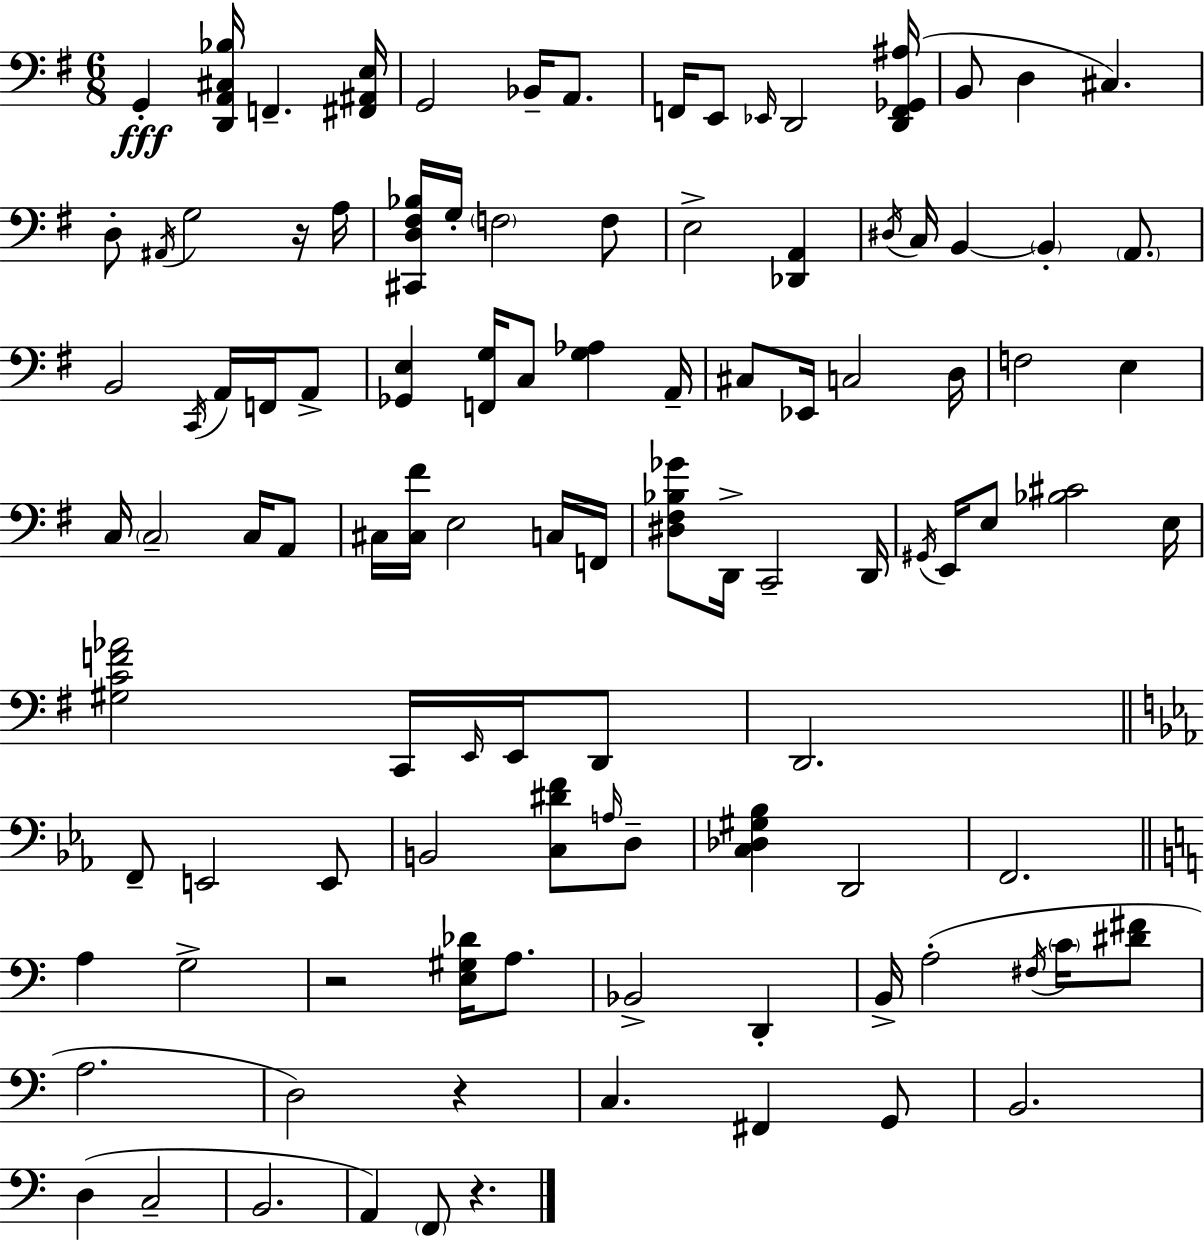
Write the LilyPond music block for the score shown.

{
  \clef bass
  \numericTimeSignature
  \time 6/8
  \key e \minor
  g,4-.\fff <d, a, cis bes>16 f,4.-- <fis, ais, e>16 | g,2 bes,16-- a,8. | f,16 e,8 \grace { ees,16 } d,2 <d, f, ges, ais>16( | b,8 d4 cis4.) | \break d8-. \acciaccatura { ais,16 } g2 r16 a16 | <cis, d fis bes>16 g16-. \parenthesize f2 f8 | e2-> <des, a,>4 | \acciaccatura { dis16 } c16 b,4~ \parenthesize b,4-. \parenthesize a,8. | \break b,2 \acciaccatura { c,16 } a,16 f,16 a,8-> | <ges, e>4 <f, g>16 c8 <g aes>4 a,16-- | cis8 ees,16 c2 d16 | f2 e4 | \break c16 \parenthesize c2-- c16 a,8 | cis16 <cis fis'>16 e2 c16 f,16 | <dis fis bes ges'>8 d,16-> c,2-- d,16 | \acciaccatura { gis,16 } e,16 e8 <bes cis'>2 e16 | \break <gis c' f' aes'>2 c,16 \grace { e,16 } e,16 d,8 | d,2. | \bar "||" \break \key ees \major f,8-- e,2 e,8 | b,2 <c dis' f'>8 \grace { a16 } d8-- | <c des gis bes>4 d,2 | f,2. | \break \bar "||" \break \key c \major a4 g2-> | r2 <e gis des'>16 a8. | bes,2-> d,4-. | b,16-> a2-.( \acciaccatura { fis16 } \parenthesize c'16 <dis' fis'>8 | \break a2. | d2) r4 | c4. fis,4 g,8 | b,2. | \break d4( c2-- | b,2. | a,4) \parenthesize f,8 r4. | \bar "|."
}